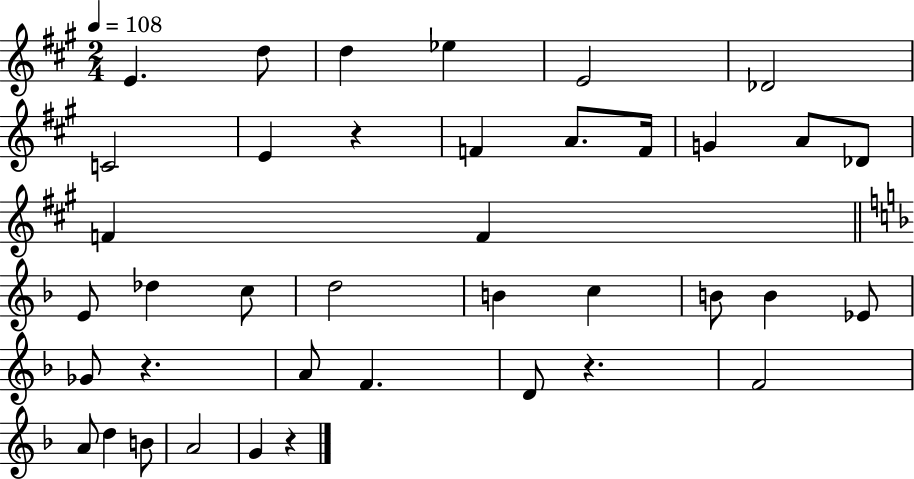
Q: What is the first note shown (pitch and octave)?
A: E4